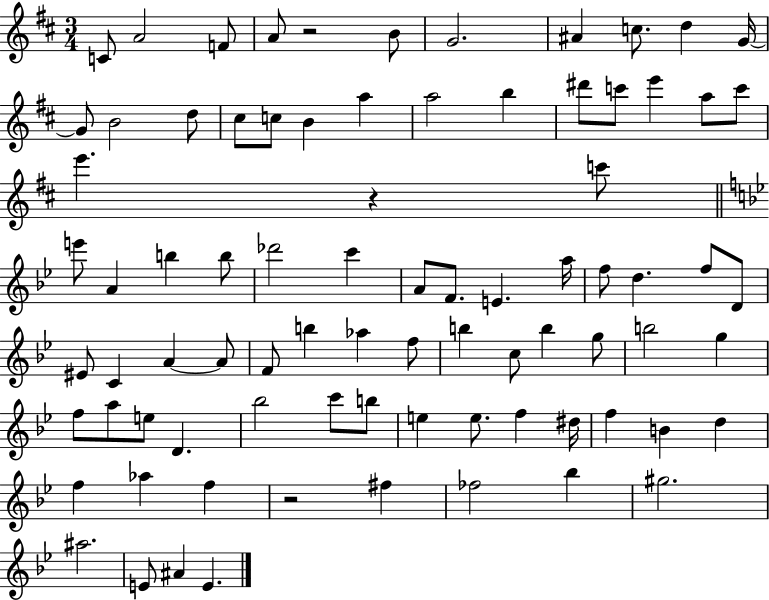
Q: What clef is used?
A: treble